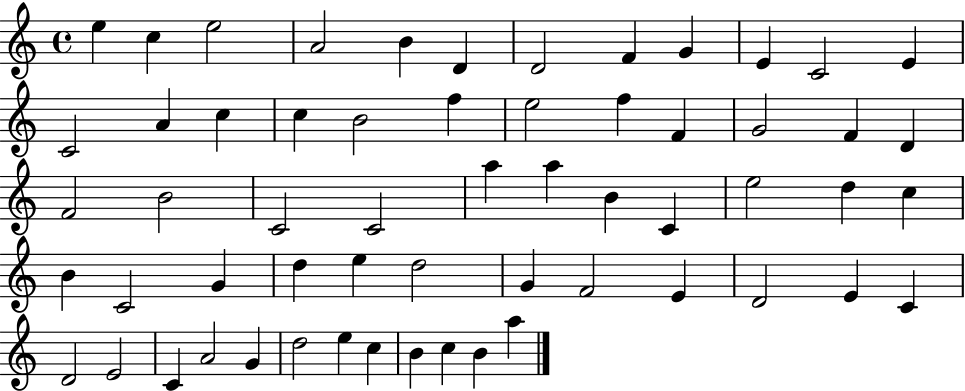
X:1
T:
M:C
L:1/8
K:C
e2 c2 e4 | A4 B2 D2 | D4 F2 G2 | E2 C4 E2 |
C4 A2 c2 | c2 B4 f2 | e4 f2 F2 | G4 F2 D2 |
F4 B4 | C4 C4 | a2 a2 B2 C2 | e4 d2 c2 |
B2 C4 G2 | d2 e2 d4 | G2 F4 E2 | D4 E2 C2 |
D4 E4 | C2 A4 G2 | d4 e2 c2 | B2 c2 B2 a2 |]